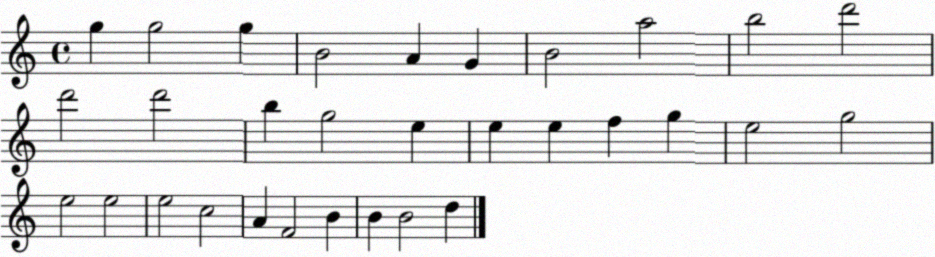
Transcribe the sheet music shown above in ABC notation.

X:1
T:
M:C
L:1/8
K:C
g2 g4 g2 | B4 A2 G2 | B4 a4 | b4 d'4 |
d'4 d'4 | b2 g4 e2 | e2 e2 f2 g2 | e4 g4 |
e4 e4 | e4 c4 | A2 F4 B2 | B2 B4 d2 |]